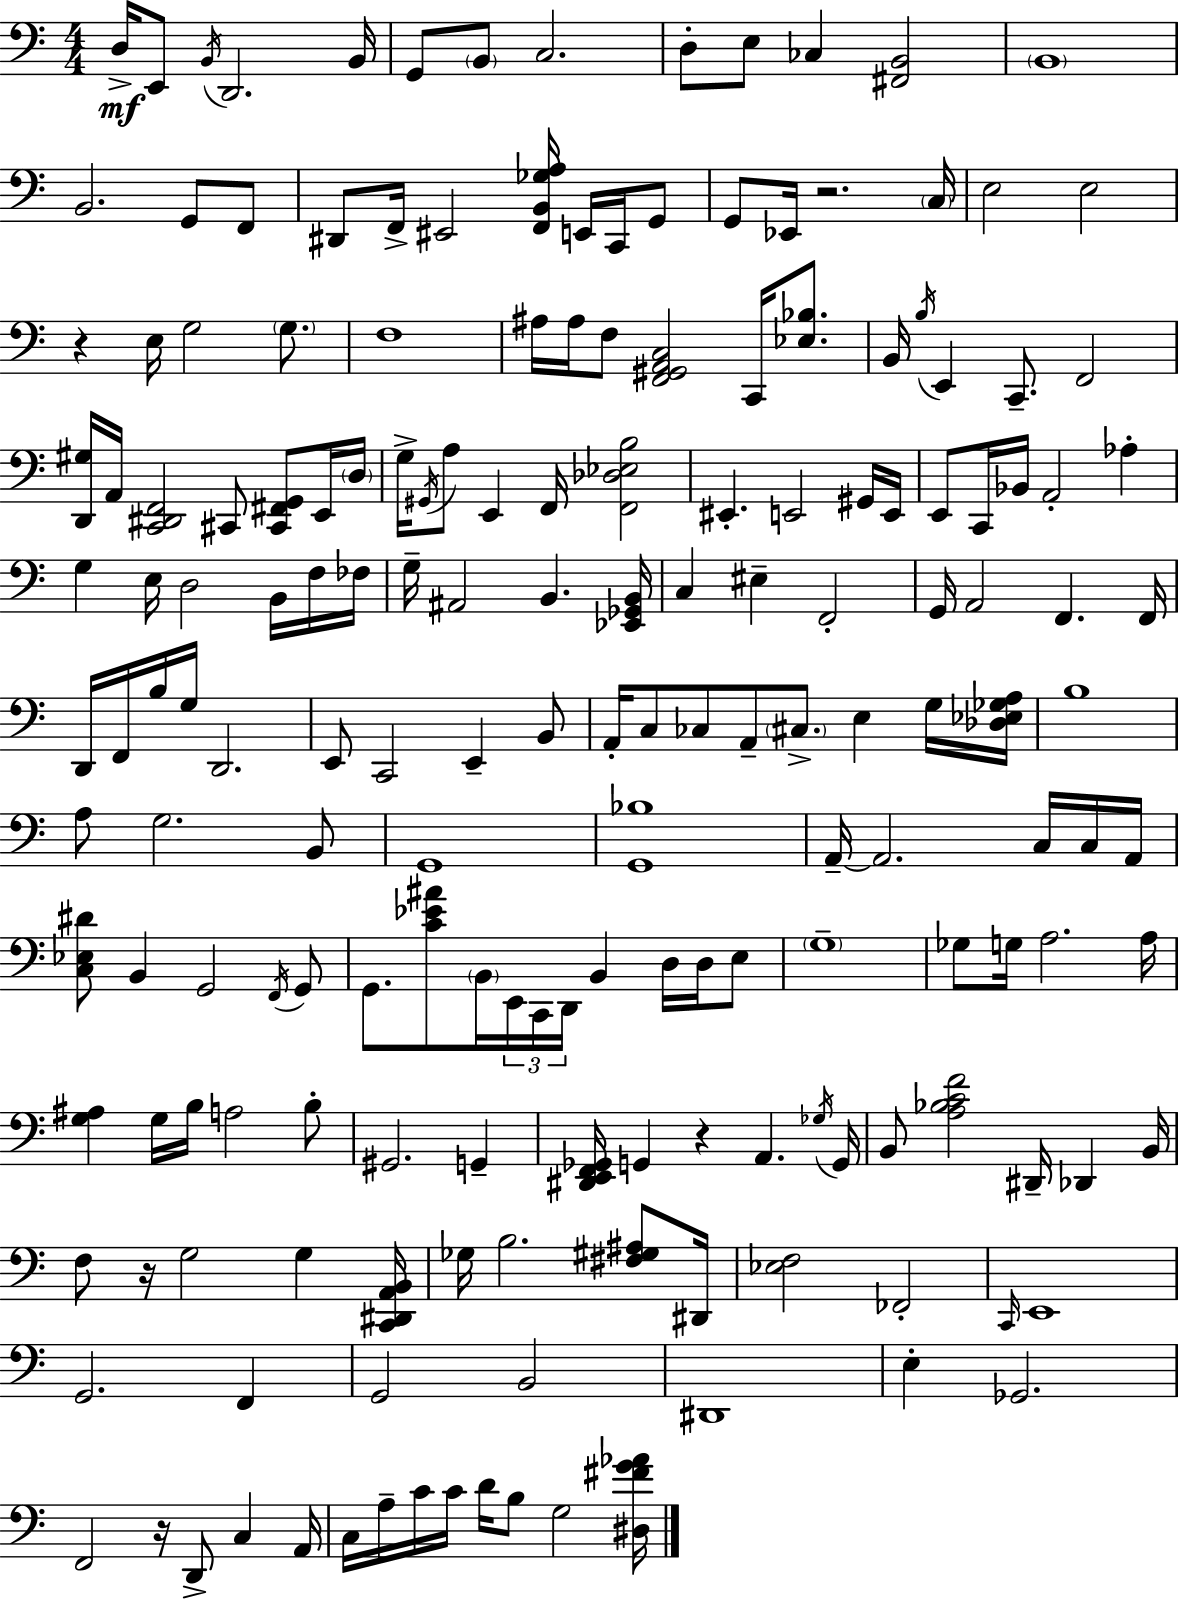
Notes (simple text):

D3/s E2/e {B2/s} D2/h. B2/s G2/e B2/e C3/h. D3/e E3/e Cb3/q [F#2,B2]/h B2/w B2/h. G2/e F2/e D#2/e F2/s E#2/h [F2,B2,Gb3,A3]/s E2/s C2/s G2/e G2/e Eb2/s R/h. C3/s E3/h E3/h R/q E3/s G3/h G3/e. F3/w A#3/s A#3/s F3/e [F2,G#2,A2,C3]/h C2/s [Eb3,Bb3]/e. B2/s {B3/s} E2/q C2/e. F2/h [D2,G#3]/s A2/s [C2,D#2,F2]/h C#2/e [C#2,F#2,G2]/e E2/s D3/s G3/s {G#2/s} A3/e E2/q F2/s [F2,Db3,Eb3,B3]/h E#2/q. E2/h G#2/s E2/s E2/e C2/s Bb2/s A2/h Ab3/q G3/q E3/s D3/h B2/s F3/s Fb3/s G3/s A#2/h B2/q. [Eb2,Gb2,B2]/s C3/q E#3/q F2/h G2/s A2/h F2/q. F2/s D2/s F2/s B3/s G3/s D2/h. E2/e C2/h E2/q B2/e A2/s C3/e Cb3/e A2/e C#3/e. E3/q G3/s [Db3,Eb3,Gb3,A3]/s B3/w A3/e G3/h. B2/e G2/w [G2,Bb3]/w A2/s A2/h. C3/s C3/s A2/s [C3,Eb3,D#4]/e B2/q G2/h {F2/s} G2/e G2/e. [C4,Eb4,A#4]/e B2/s 3(E2/s C2/s D2/s) B2/q D3/s D3/s E3/e G3/w Gb3/e G3/s A3/h. A3/s [G3,A#3]/q G3/s B3/s A3/h B3/e G#2/h. G2/q [D#2,E2,F2,Gb2]/s G2/q R/q A2/q. {Gb3/s} G2/s B2/e [A3,Bb3,C4,F4]/h D#2/s Db2/q B2/s F3/e R/s G3/h G3/q [C2,D#2,A2,B2]/s Gb3/s B3/h. [F#3,G#3,A#3]/e D#2/s [Eb3,F3]/h Fb2/h {C2/s} E2/w G2/h. F2/q G2/h B2/h D#2/w E3/q Gb2/h. F2/h R/s D2/e C3/q A2/s C3/s A3/s C4/s C4/s D4/s B3/e G3/h [D#3,F#4,G4,Ab4]/s